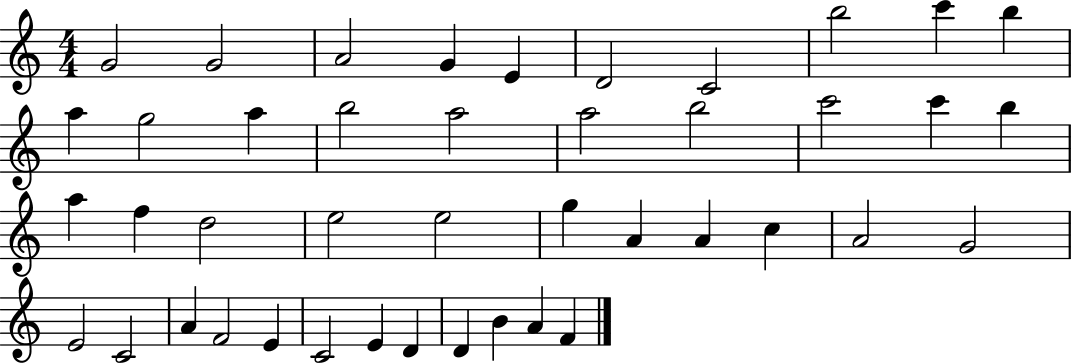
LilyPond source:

{
  \clef treble
  \numericTimeSignature
  \time 4/4
  \key c \major
  g'2 g'2 | a'2 g'4 e'4 | d'2 c'2 | b''2 c'''4 b''4 | \break a''4 g''2 a''4 | b''2 a''2 | a''2 b''2 | c'''2 c'''4 b''4 | \break a''4 f''4 d''2 | e''2 e''2 | g''4 a'4 a'4 c''4 | a'2 g'2 | \break e'2 c'2 | a'4 f'2 e'4 | c'2 e'4 d'4 | d'4 b'4 a'4 f'4 | \break \bar "|."
}